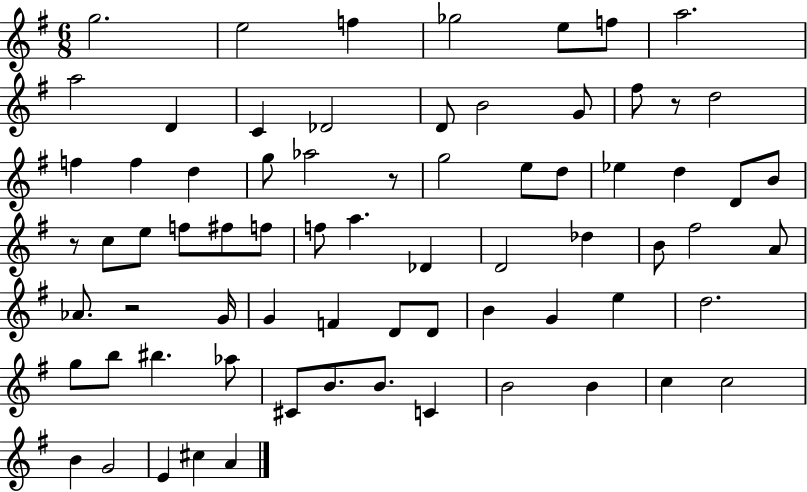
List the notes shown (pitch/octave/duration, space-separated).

G5/h. E5/h F5/q Gb5/h E5/e F5/e A5/h. A5/h D4/q C4/q Db4/h D4/e B4/h G4/e F#5/e R/e D5/h F5/q F5/q D5/q G5/e Ab5/h R/e G5/h E5/e D5/e Eb5/q D5/q D4/e B4/e R/e C5/e E5/e F5/e F#5/e F5/e F5/e A5/q. Db4/q D4/h Db5/q B4/e F#5/h A4/e Ab4/e. R/h G4/s G4/q F4/q D4/e D4/e B4/q G4/q E5/q D5/h. G5/e B5/e B#5/q. Ab5/e C#4/e B4/e. B4/e. C4/q B4/h B4/q C5/q C5/h B4/q G4/h E4/q C#5/q A4/q